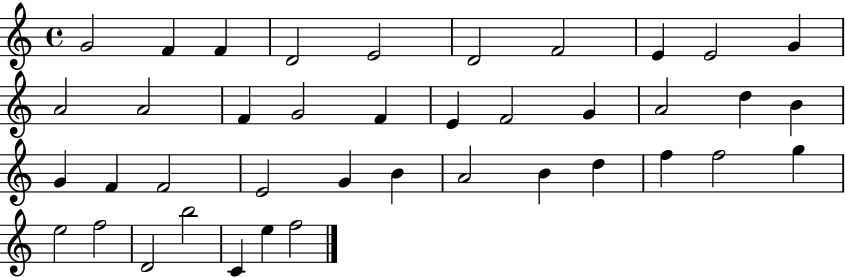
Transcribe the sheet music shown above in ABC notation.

X:1
T:
M:C
L:1/8
K:C
G4 F2 F2 | D4 E4 | D4 F4 | E2 E4 G2 |
A4 A4 | F2 G4 F2 | E2 F4 G2 | A4 d2 B2 |
G2 F2 F4 | E4 G2 B2 | A4 B2 d2 | f2 f4 g2 |
e4 f4 | D4 b4 | C2 e2 f4 |]